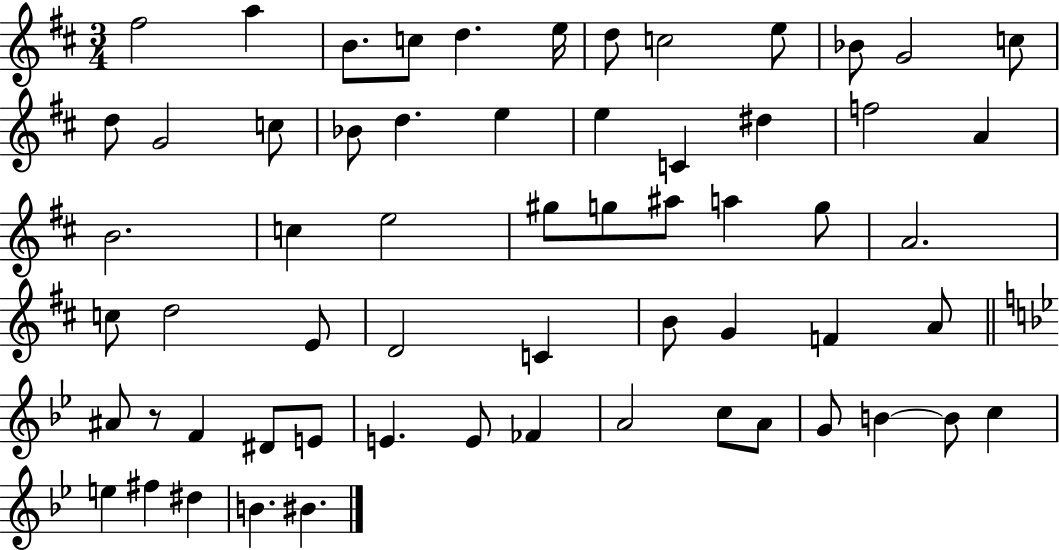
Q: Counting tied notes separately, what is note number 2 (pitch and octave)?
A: A5